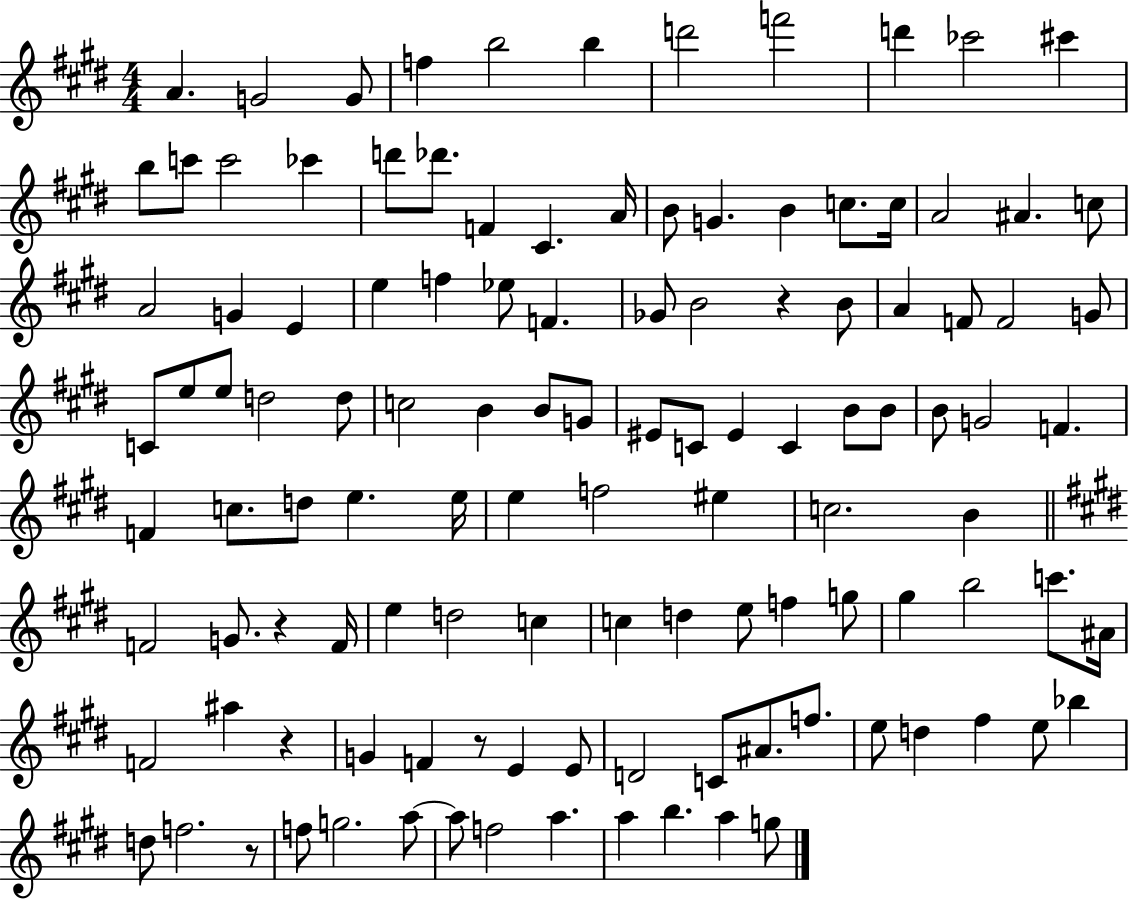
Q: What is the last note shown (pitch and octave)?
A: G5